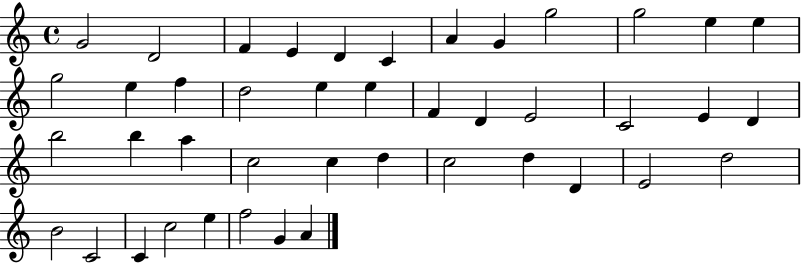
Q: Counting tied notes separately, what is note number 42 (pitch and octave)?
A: G4